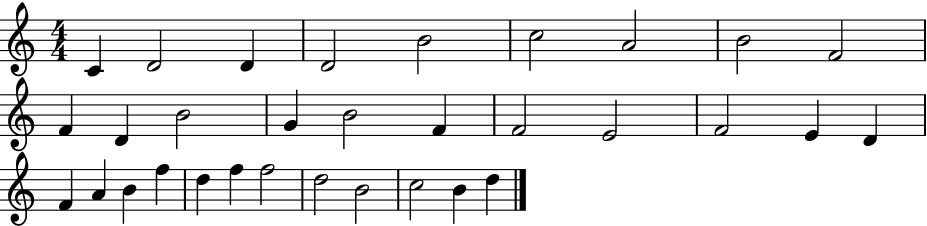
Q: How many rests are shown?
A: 0